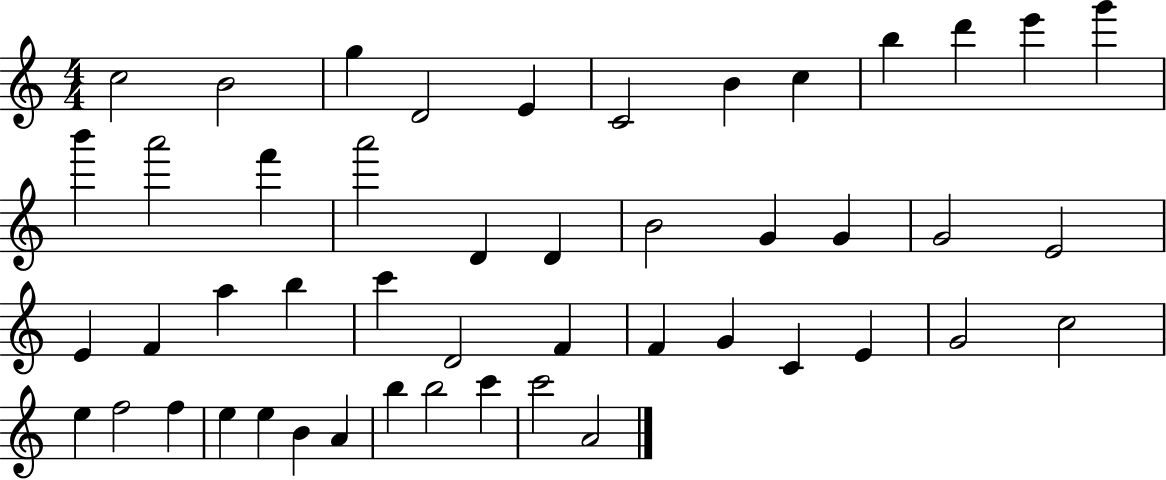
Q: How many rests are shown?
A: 0